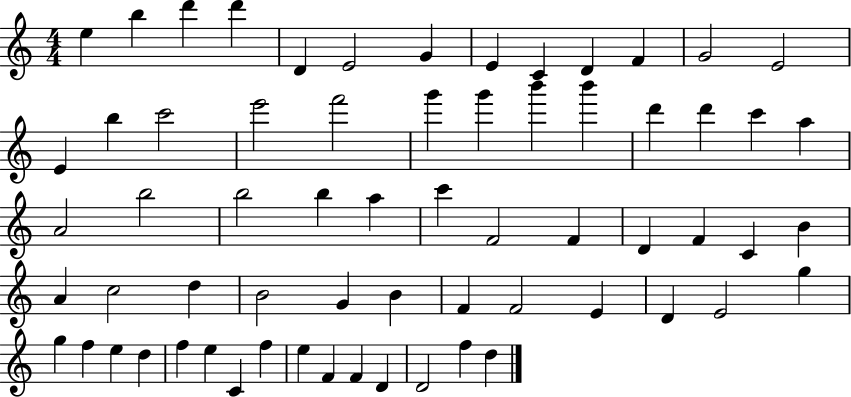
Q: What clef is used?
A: treble